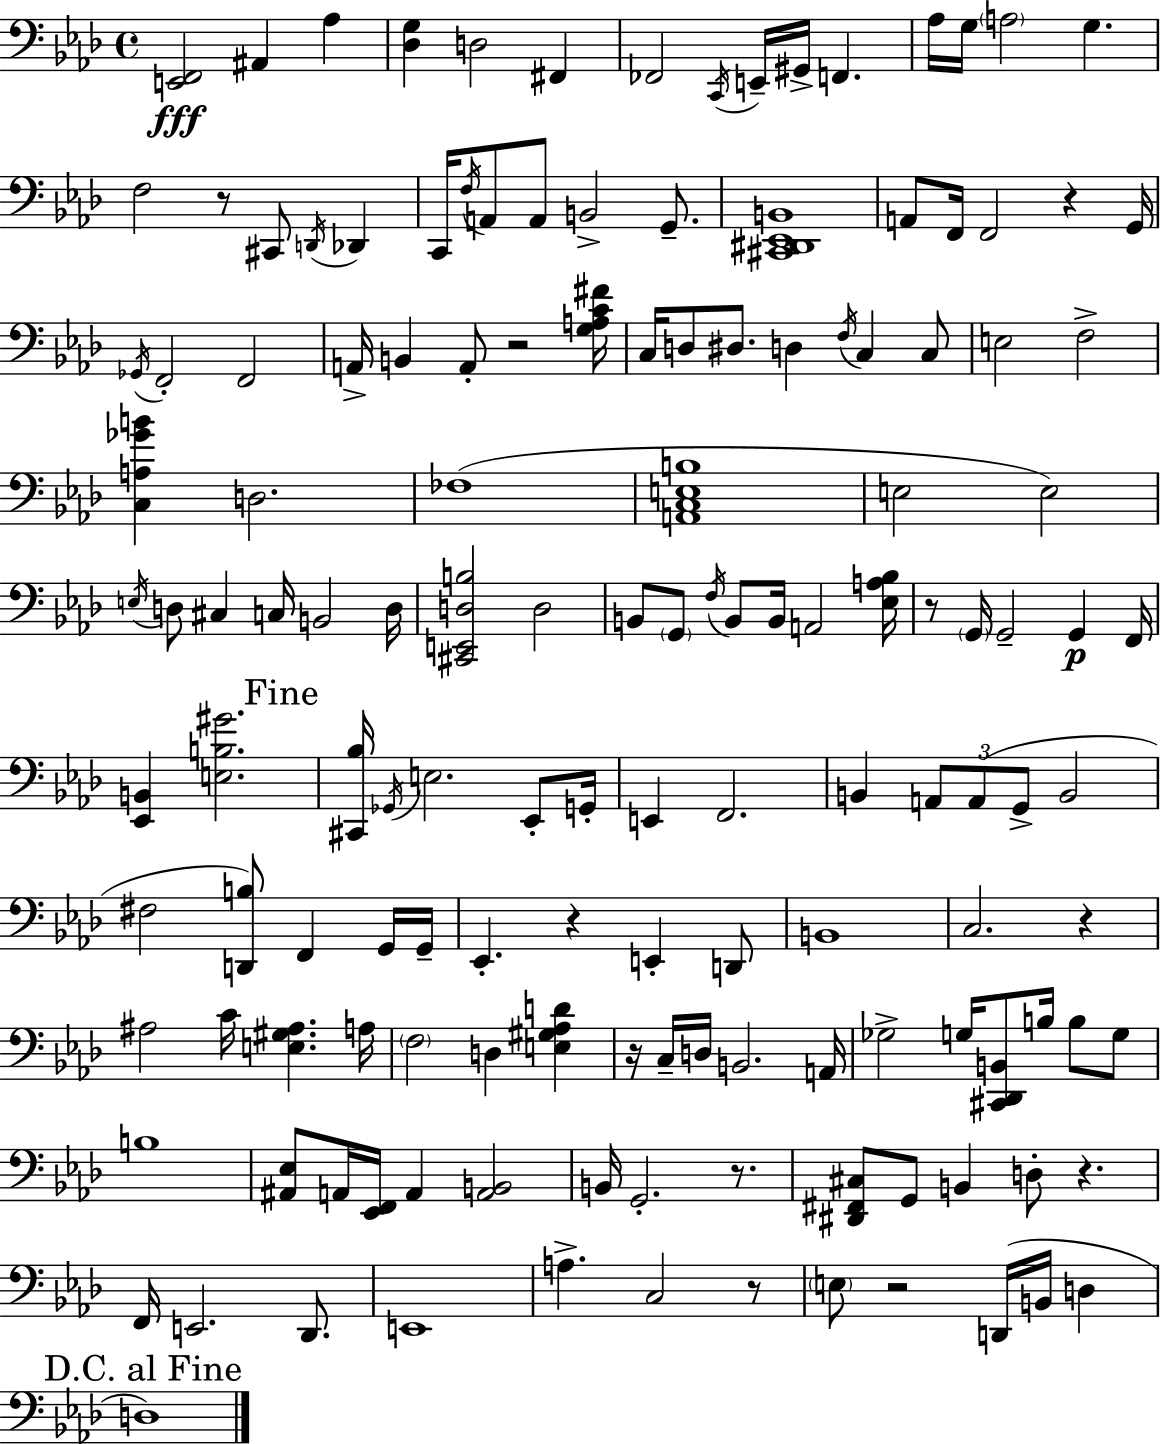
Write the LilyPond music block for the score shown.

{
  \clef bass
  \time 4/4
  \defaultTimeSignature
  \key aes \major
  <e, f,>2\fff ais,4 aes4 | <des g>4 d2 fis,4 | fes,2 \acciaccatura { c,16 } e,16-- gis,16-> f,4. | aes16 g16 \parenthesize a2 g4. | \break f2 r8 cis,8 \acciaccatura { d,16 } des,4 | c,16 \acciaccatura { f16 } a,8 a,8 b,2-> g,8.-- | <cis, dis, ees, b,>1 | a,8 f,16 f,2 r4 g,16 | \break \acciaccatura { ges,16 } f,2-. f,2 | a,16-> b,4 a,8-. r2 <g a c' fis'>16 | c16 d8 dis8. d4 \acciaccatura { f16 } c4 c8 | e2 f2-> | \break <c a ges' b'>4 d2. | fes1( | <a, c e b>1 | e2 e2) | \break \acciaccatura { e16 } d8 cis4 c16 b,2 d16 | <cis, e, d b>2 d2 | b,8 \parenthesize g,8 \acciaccatura { f16 } b,8 b,16 a,2 <ees a bes>16 | r8 \parenthesize g,16 g,2-- g,4\p f,16 | \break <ees, b,>4 <e b gis'>2. | \once \override Score.RehearsalMark.break-visibility = #begin-of-line-invisible \once \override Score.RehearsalMark.self-alignment-X = #RIGHT \mark "Fine" <cis, bes>16 \acciaccatura { ges,16 } e2. ees,8-. g,16-. | e,4 f,2. | b,4 \tuplet 3/2 { a,8 a,8( g,8-> } b,2 | \break fis2 <d, b>8) f,4 g,16 g,16-- | ees,4.-. r4 e,4-. d,8 | b,1 | c2. r4 | \break ais2 c'16 <e gis ais>4. a16 | \parenthesize f2 d4 <e gis aes d'>4 | r16 c16-- d16 b,2. a,16 | ges2-> g16 <cis, des, b,>8 b16 b8 g8 | \break b1 | <ais, ees>8 a,16 <ees, f,>16 a,4 <a, b,>2 | b,16 g,2.-. r8. | <dis, fis, cis>8 g,8 b,4 d8-. r4. | \break f,16 e,2. des,8. | e,1 | a4.-> c2 r8 | \parenthesize e8 r2 d,16( b,16 d4 | \break d1) | \once \override Score.RehearsalMark.break-visibility = #begin-of-line-invisible \once \override Score.RehearsalMark.self-alignment-X = #RIGHT \mark "D.C. al Fine" \bar "|."
}